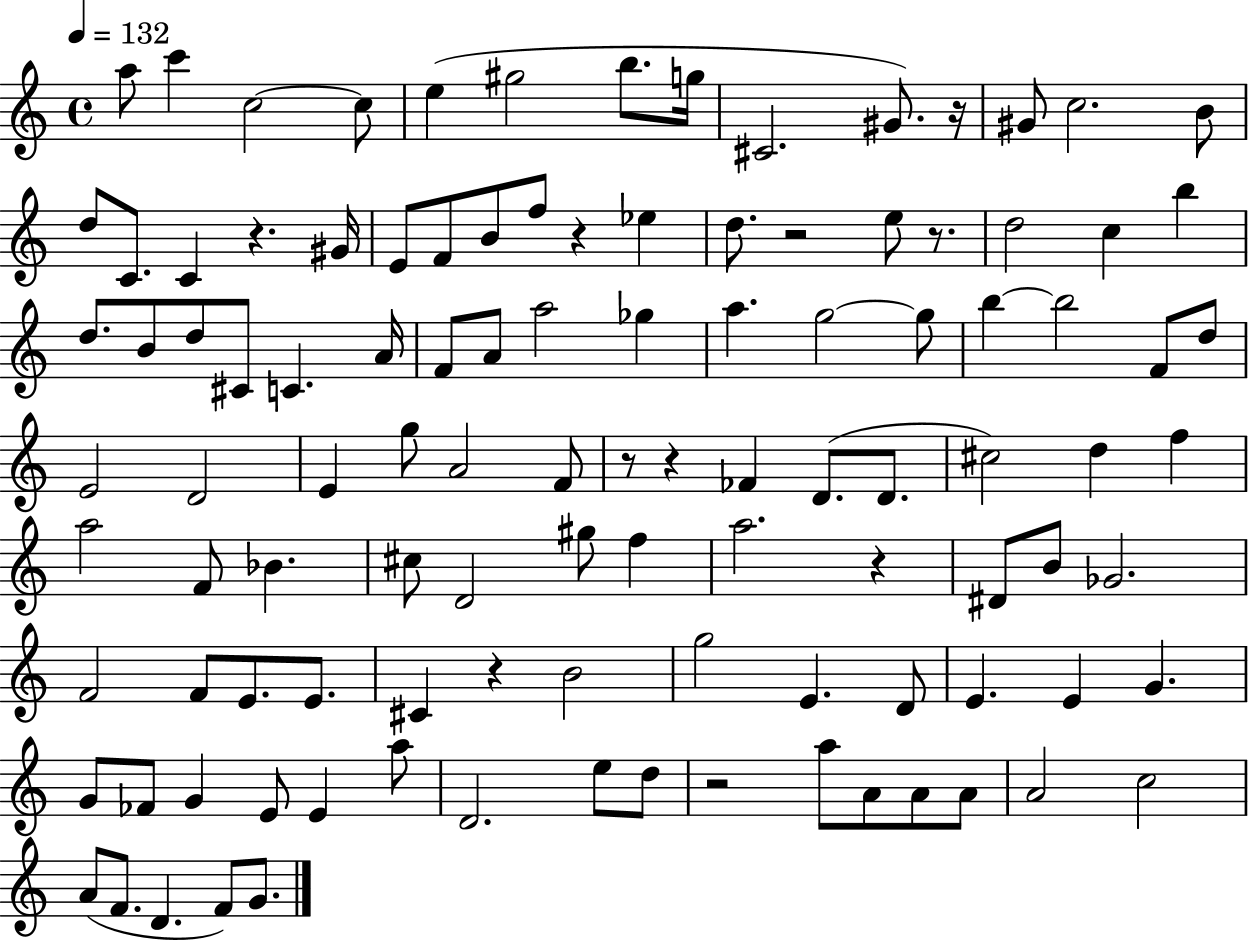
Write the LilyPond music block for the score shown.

{
  \clef treble
  \time 4/4
  \defaultTimeSignature
  \key c \major
  \tempo 4 = 132
  a''8 c'''4 c''2~ c''8 | e''4( gis''2 b''8. g''16 | cis'2. gis'8.) r16 | gis'8 c''2. b'8 | \break d''8 c'8. c'4 r4. gis'16 | e'8 f'8 b'8 f''8 r4 ees''4 | d''8. r2 e''8 r8. | d''2 c''4 b''4 | \break d''8. b'8 d''8 cis'8 c'4. a'16 | f'8 a'8 a''2 ges''4 | a''4. g''2~ g''8 | b''4~ b''2 f'8 d''8 | \break e'2 d'2 | e'4 g''8 a'2 f'8 | r8 r4 fes'4 d'8.( d'8. | cis''2) d''4 f''4 | \break a''2 f'8 bes'4. | cis''8 d'2 gis''8 f''4 | a''2. r4 | dis'8 b'8 ges'2. | \break f'2 f'8 e'8. e'8. | cis'4 r4 b'2 | g''2 e'4. d'8 | e'4. e'4 g'4. | \break g'8 fes'8 g'4 e'8 e'4 a''8 | d'2. e''8 d''8 | r2 a''8 a'8 a'8 a'8 | a'2 c''2 | \break a'8( f'8. d'4. f'8) g'8. | \bar "|."
}